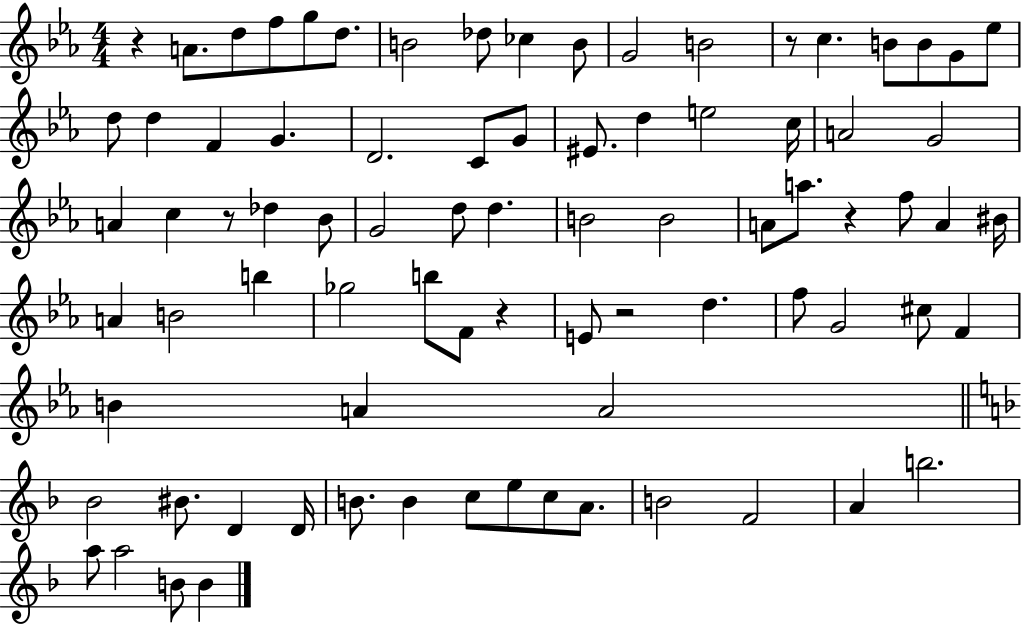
{
  \clef treble
  \numericTimeSignature
  \time 4/4
  \key ees \major
  r4 a'8. d''8 f''8 g''8 d''8. | b'2 des''8 ces''4 b'8 | g'2 b'2 | r8 c''4. b'8 b'8 g'8 ees''8 | \break d''8 d''4 f'4 g'4. | d'2. c'8 g'8 | eis'8. d''4 e''2 c''16 | a'2 g'2 | \break a'4 c''4 r8 des''4 bes'8 | g'2 d''8 d''4. | b'2 b'2 | a'8 a''8. r4 f''8 a'4 bis'16 | \break a'4 b'2 b''4 | ges''2 b''8 f'8 r4 | e'8 r2 d''4. | f''8 g'2 cis''8 f'4 | \break b'4 a'4 a'2 | \bar "||" \break \key d \minor bes'2 bis'8. d'4 d'16 | b'8. b'4 c''8 e''8 c''8 a'8. | b'2 f'2 | a'4 b''2. | \break a''8 a''2 b'8 b'4 | \bar "|."
}